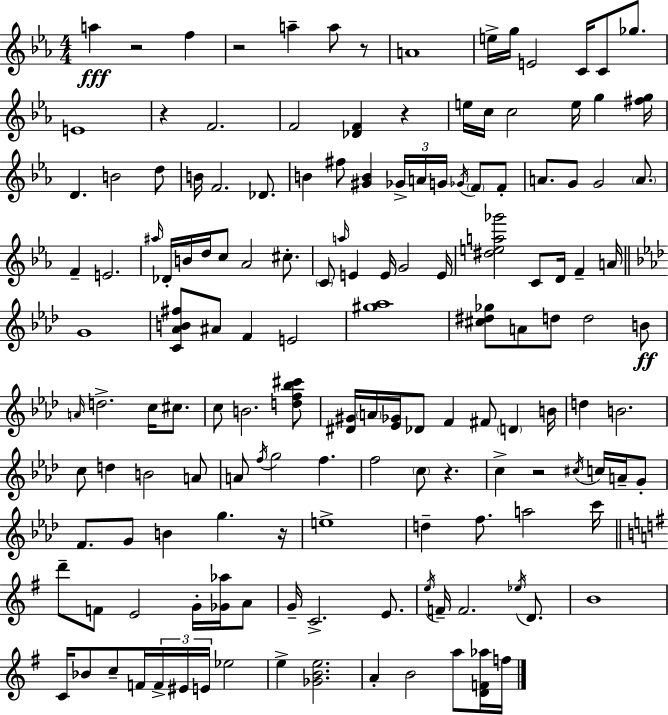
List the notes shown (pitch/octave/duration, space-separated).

A5/q R/h F5/q R/h A5/q A5/e R/e A4/w E5/s G5/s E4/h C4/s C4/e Gb5/e. E4/w R/q F4/h. F4/h [Db4,F4]/q R/q E5/s C5/s C5/h E5/s G5/q [F#5,G5]/s D4/q. B4/h D5/e B4/s F4/h. Db4/e. B4/q F#5/e [G#4,B4]/q 3(Gb4/s A4/s G4/s) {Gb4/s} F4/e F4/e A4/e. G4/e G4/h A4/e. F4/q E4/h. {A#5/s} Db4/s B4/s D5/s C5/e Ab4/h C#5/e. C4/e {A5/s} E4/q E4/s G4/h E4/s [D#5,E5,A5,Gb6]/h C4/e D4/s F4/q A4/s G4/w [C4,Ab4,B4,F#5]/e A#4/e F4/q E4/h [G#5,Ab5]/w [C#5,D#5,Gb5]/e A4/e D5/e D5/h B4/e {A4/s} D5/h. C5/s C#5/e. C5/e B4/h. [D5,F5,Bb5,C#6]/e [D#4,G#4]/s A4/s [Eb4,Gb4]/s Db4/e F4/q F#4/e D4/q B4/s D5/q B4/h. C5/e D5/q B4/h A4/e A4/e {F5/s} G5/h F5/q. F5/h C5/e R/q. C5/q R/h {C#5/s} C5/s A4/s G4/e F4/e. G4/e B4/q G5/q. R/s E5/w D5/q F5/e. A5/h C6/s D6/e F4/e E4/h G4/s [Gb4,Ab5]/s A4/e G4/s C4/h. E4/e. {E5/s} F4/s F4/h. {Eb5/s} D4/e. B4/w C4/s Bb4/e C5/e F4/s 3(F4/s E#4/s E4/s) Eb5/h E5/q [Gb4,B4,E5]/h. A4/q B4/h A5/e [D4,F4,Ab5]/s F5/s